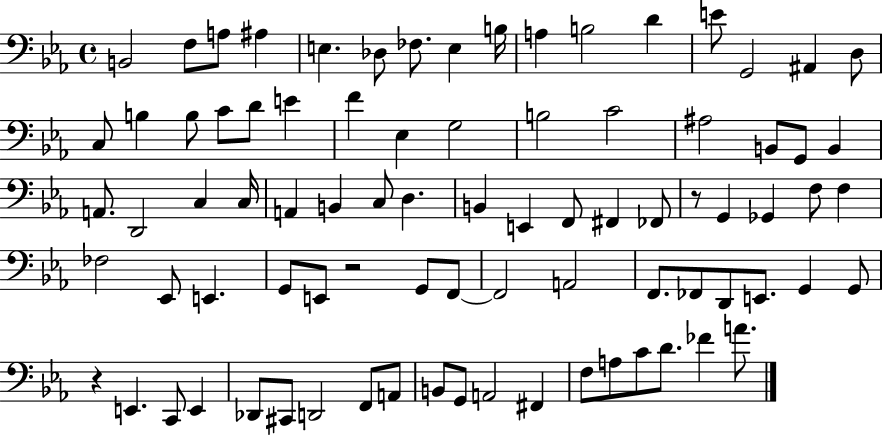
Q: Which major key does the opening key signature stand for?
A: Eb major